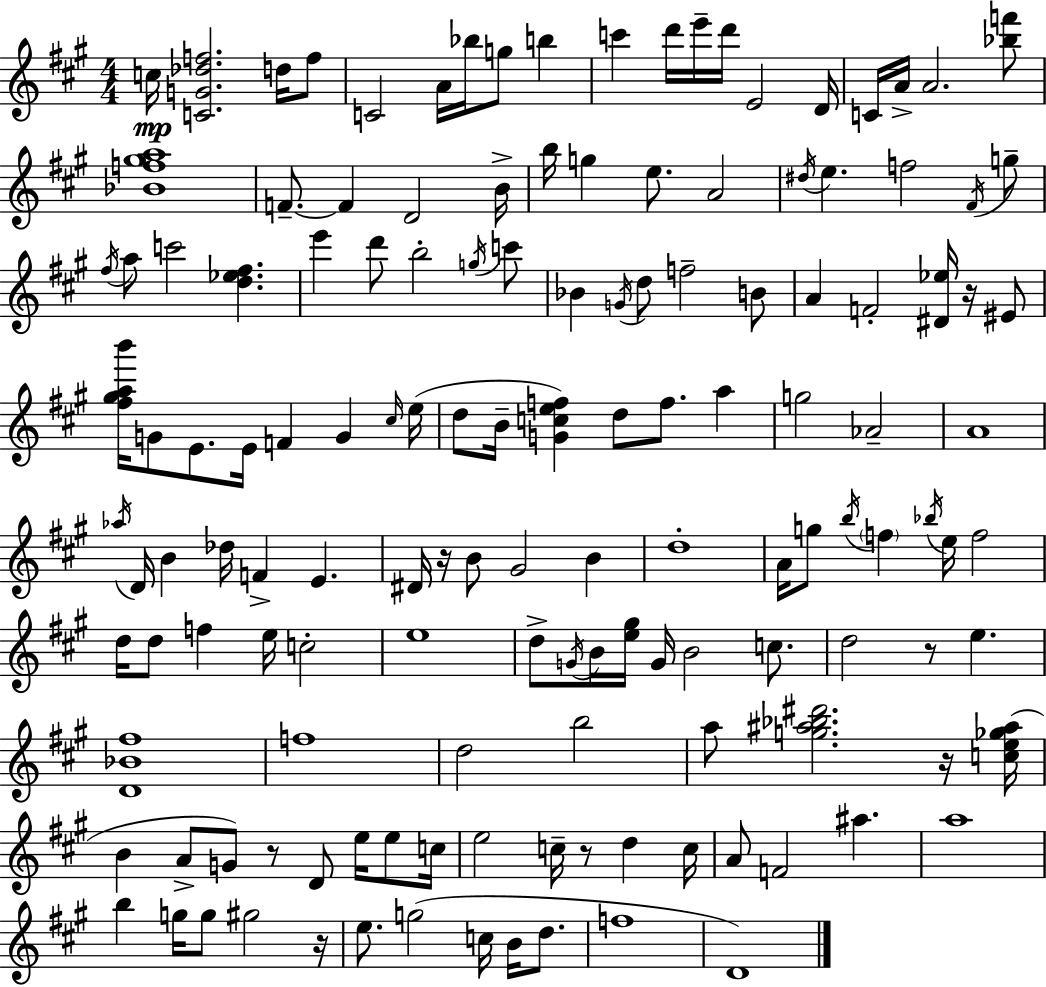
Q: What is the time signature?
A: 4/4